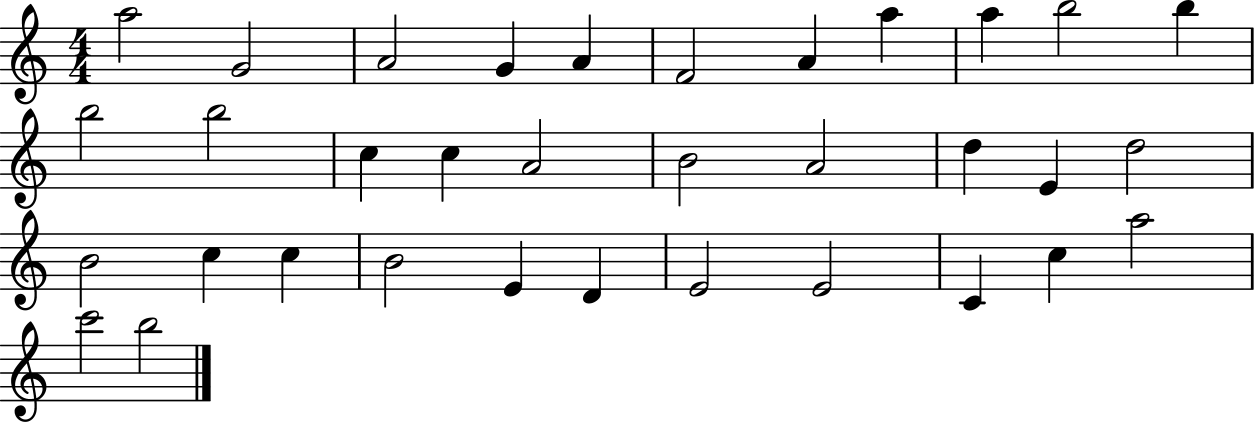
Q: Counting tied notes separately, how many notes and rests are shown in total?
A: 34